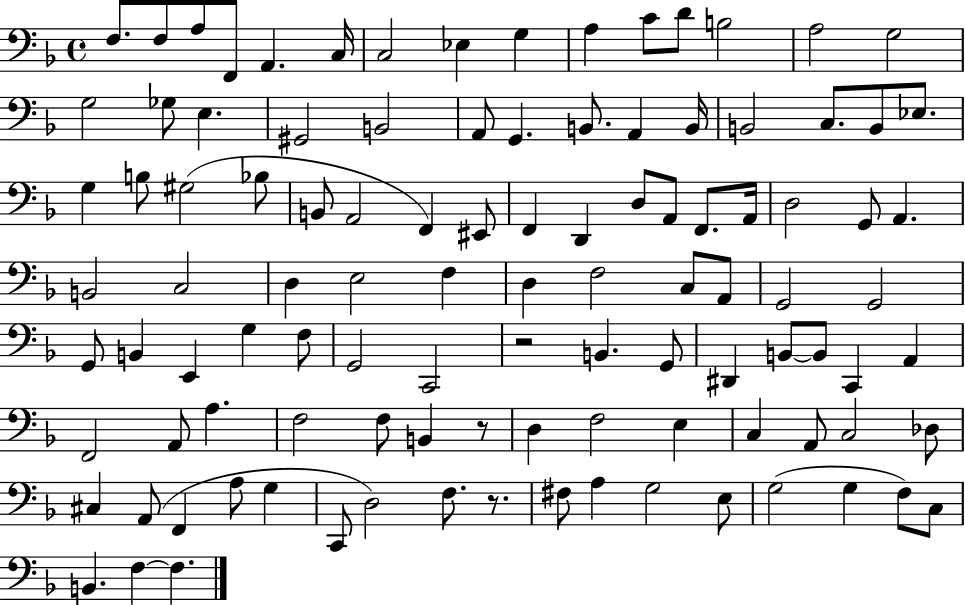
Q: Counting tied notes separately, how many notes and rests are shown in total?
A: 106